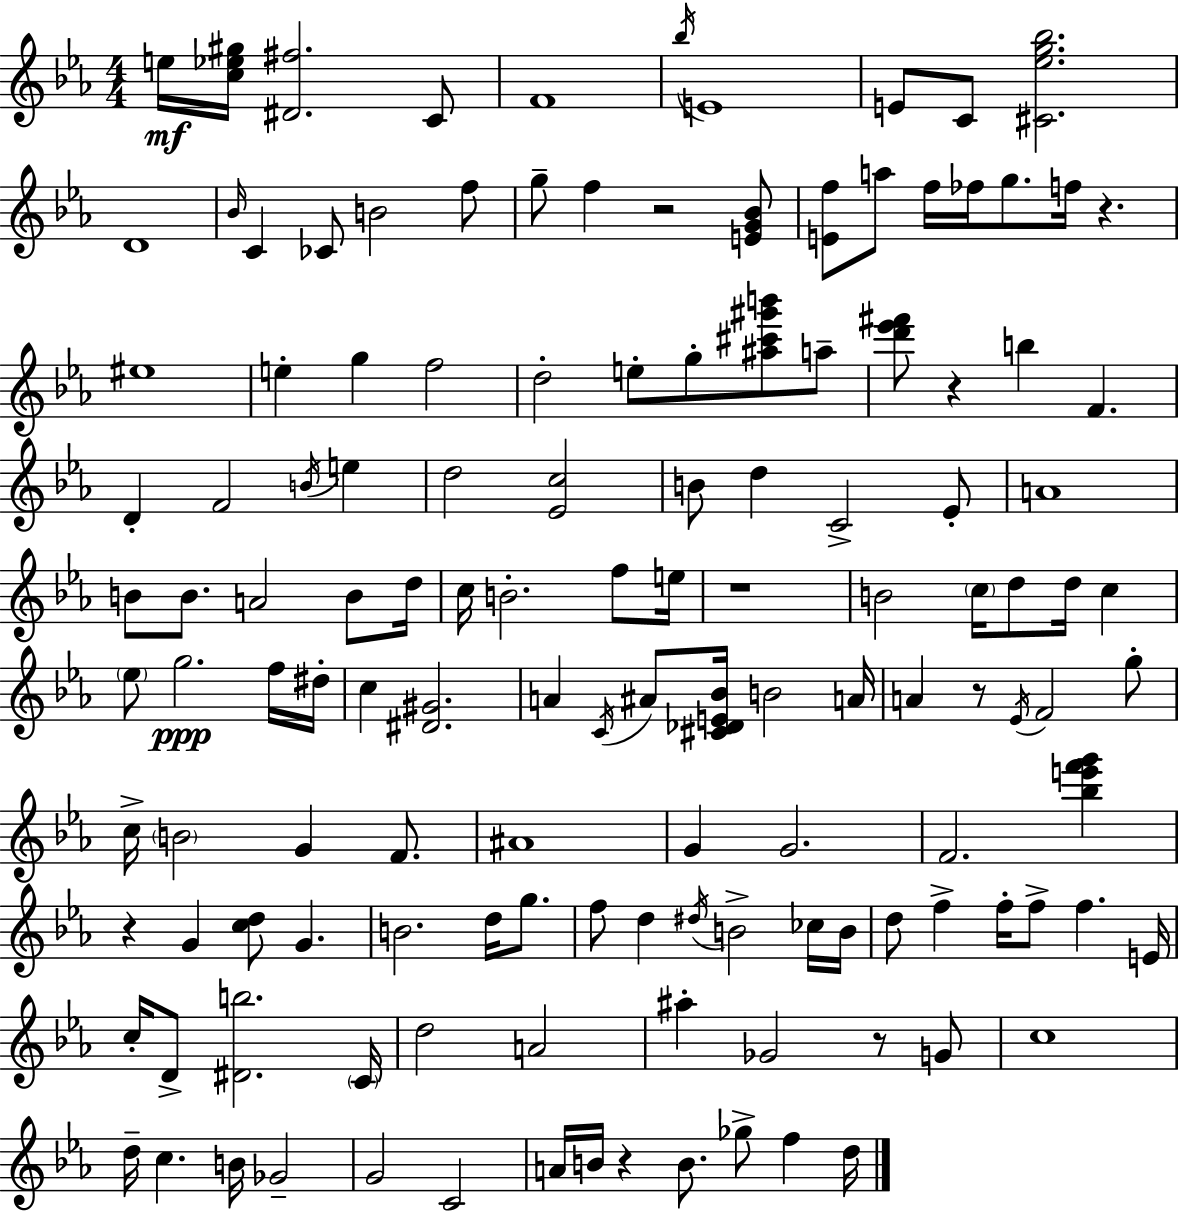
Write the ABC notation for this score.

X:1
T:
M:4/4
L:1/8
K:Cm
!mf!=e/2 [c_e^g]/2 [^D^f]6 C | F8 | {/b/2} =E8 | =E C [^C_egb]6 |
D8 | {B/2} C2 _C =B4 f | !tenuto!g f2 z4 [=EGB] | [=Ef] =a f/2 _f/2 g3/2 =f/2 z3 |
^e8 | .=e2 g2 f4 | .d4 .=e .g [^a^c'^g'=b'] !tenuto!=a | [d'e'^f'] z2 =b2 =F3 |
.D2 F4 {/=B/2} =e2 | d4 [Ec]4 | =B d2 !accent!C4 .E | =A8 |
=B =B3/2 =A4 =B d/2 | c/2 .=B6 f =e/2 | z8 | =B4 c/2 d d/2 c2 |
e !ppp!g6 f/2 .^d/2 | c2 [^D^G]6 | =A2 {/C/2} ^A [^C_D=EB]/2 =B4 =A/2 | =A2 z {/E/2} F4 .g |
!accent!c/2 =B4 G2 F3/2 | ^A8 | G2 G6 | F6 [b=e'f'g']2 |
z2 G2 [cd] G3 | =B6 d/2 g3/2 | f d2 {/^d/2} !accent!=B4 _c/2 =B/2 | d !accent!f2 .f/2 !accent!f f3 =E/2 |
.c/2 !accent!D [^D=b]6 C/2 | d4 =A4 | .^a2 _G4 z =G | c8 |
!tenuto!d/2 c3 =B/2 !tenuto!_G4 | G4 C4 | =A/2 =B/2 z2 =B3/2 !accent!_g f2 d/2 |]